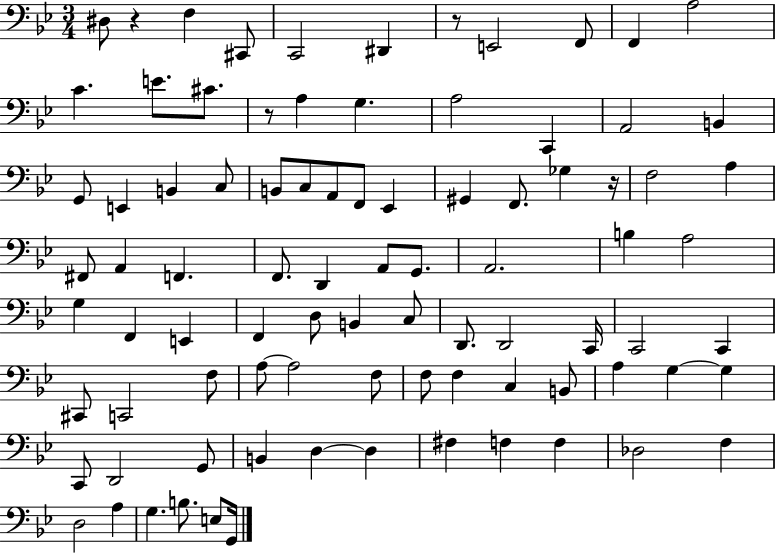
{
  \clef bass
  \numericTimeSignature
  \time 3/4
  \key bes \major
  dis8 r4 f4 cis,8 | c,2 dis,4 | r8 e,2 f,8 | f,4 a2 | \break c'4. e'8. cis'8. | r8 a4 g4. | a2 c,4 | a,2 b,4 | \break g,8 e,4 b,4 c8 | b,8 c8 a,8 f,8 ees,4 | gis,4 f,8. ges4 r16 | f2 a4 | \break fis,8 a,4 f,4. | f,8. d,4 a,8 g,8. | a,2. | b4 a2 | \break g4 f,4 e,4 | f,4 d8 b,4 c8 | d,8. d,2 c,16 | c,2 c,4 | \break cis,8 c,2 f8 | a8~ a2 f8 | f8 f4 c4 b,8 | a4 g4~ g4 | \break c,8 d,2 g,8 | b,4 d4~ d4 | fis4 f4 f4 | des2 f4 | \break d2 a4 | g4. b8. e8 g,16 | \bar "|."
}